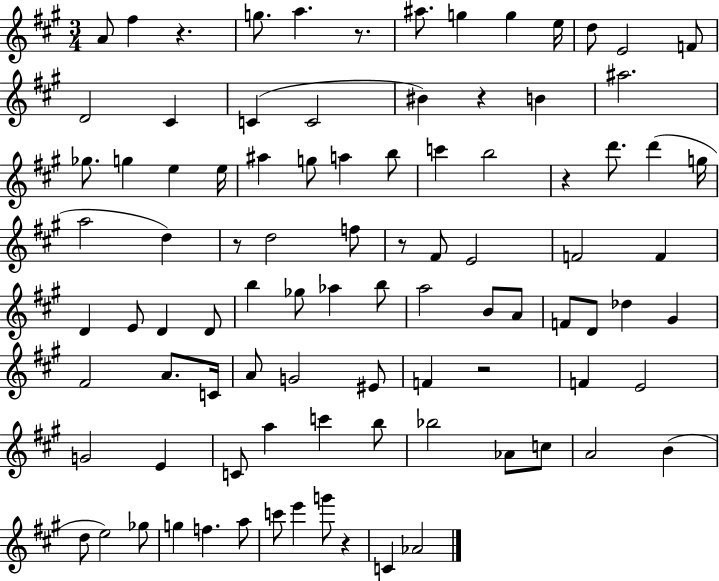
A4/e F#5/q R/q. G5/e. A5/q. R/e. A#5/e. G5/q G5/q E5/s D5/e E4/h F4/e D4/h C#4/q C4/q C4/h B#4/q R/q B4/q A#5/h. Gb5/e. G5/q E5/q E5/s A#5/q G5/e A5/q B5/e C6/q B5/h R/q D6/e. D6/q G5/s A5/h D5/q R/e D5/h F5/e R/e F#4/e E4/h F4/h F4/q D4/q E4/e D4/q D4/e B5/q Gb5/e Ab5/q B5/e A5/h B4/e A4/e F4/e D4/e Db5/q G#4/q F#4/h A4/e. C4/s A4/e G4/h E#4/e F4/q R/h F4/q E4/h G4/h E4/q C4/e A5/q C6/q B5/e Bb5/h Ab4/e C5/e A4/h B4/q D5/e E5/h Gb5/e G5/q F5/q. A5/e C6/e E6/q G6/e R/q C4/q Ab4/h